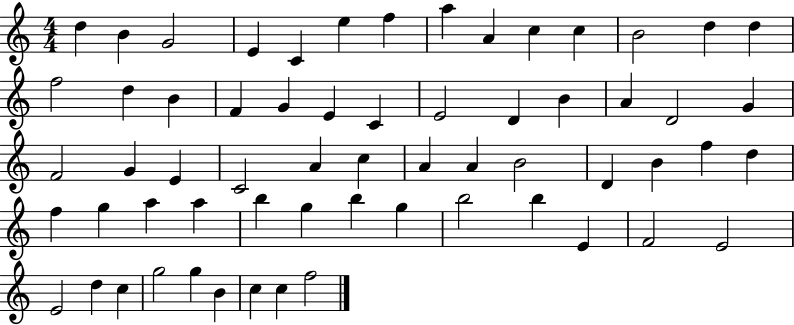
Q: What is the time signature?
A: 4/4